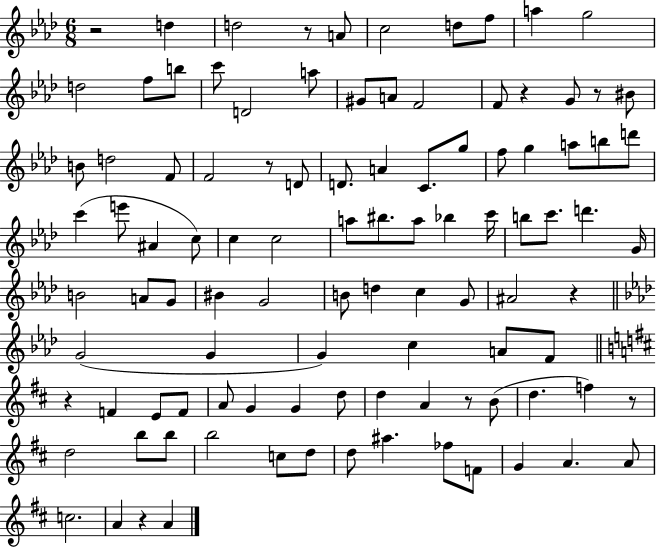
{
  \clef treble
  \numericTimeSignature
  \time 6/8
  \key aes \major
  r2 d''4 | d''2 r8 a'8 | c''2 d''8 f''8 | a''4 g''2 | \break d''2 f''8 b''8 | c'''8 d'2 a''8 | gis'8 a'8 f'2 | f'8 r4 g'8 r8 bis'8 | \break b'8 d''2 f'8 | f'2 r8 d'8 | d'8. a'4 c'8. g''8 | f''8 g''4 a''8 b''8 d'''8 | \break c'''4( e'''8 ais'4 c''8) | c''4 c''2 | a''8 bis''8. a''8 bes''4 c'''16 | b''8 c'''8. d'''4. g'16 | \break b'2 a'8 g'8 | bis'4 g'2 | b'8 d''4 c''4 g'8 | ais'2 r4 | \break \bar "||" \break \key aes \major g'2( g'4 | g'4) c''4 a'8 f'8 | \bar "||" \break \key d \major r4 f'4 e'8 f'8 | a'8 g'4 g'4 d''8 | d''4 a'4 r8 b'8( | d''4. f''4) r8 | \break d''2 b''8 b''8 | b''2 c''8 d''8 | d''8 ais''4. fes''8 f'8 | g'4 a'4. a'8 | \break c''2. | a'4 r4 a'4 | \bar "|."
}